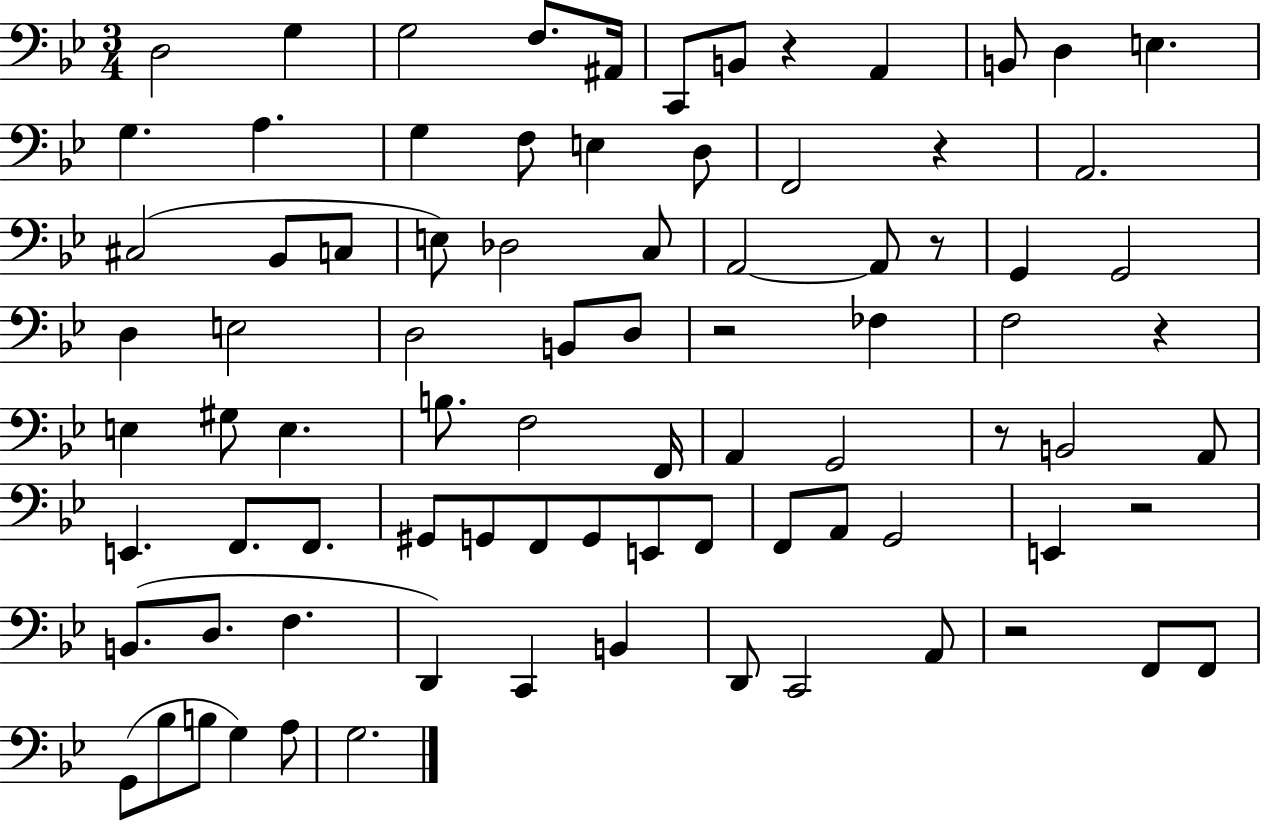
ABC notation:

X:1
T:
M:3/4
L:1/8
K:Bb clef=bass
D,4 G,2 | G,4 F,3/2 ^A,,/2 | C,, =B,, z2 A,,2 | =B,, D,2 =E,3 |
G,3 A,3 | G,2 F, =E,2 D, | F,,4 z2 | A,,6 |
(^C,4 B,, =C, | =E,) _D,4 C, | A,,4- A,, z | G,,2 G,,4 |
D,2 =E,4 | D,4 =B,, D, | z4 _F,2 | F,4 z2 |
=E,2 ^G, =E,3 | =B,3/2 F,4 F,,/2 | A,,2 G,,4 | z =B,,4 A,, |
=E,,3 F,,3/2 F,,3/2 | ^G,, =G,, F,, =G,, =E,, F,, | F,, A,, G,,4 | =E,,2 z4 |
(=B,,3/2 D,3/2 F,3 | D,,2) C,,2 =B,,2 | D,, C,,4 A,, | z4 F,, F,, |
(G,, B, =B, G,2) A, | G,6 |]